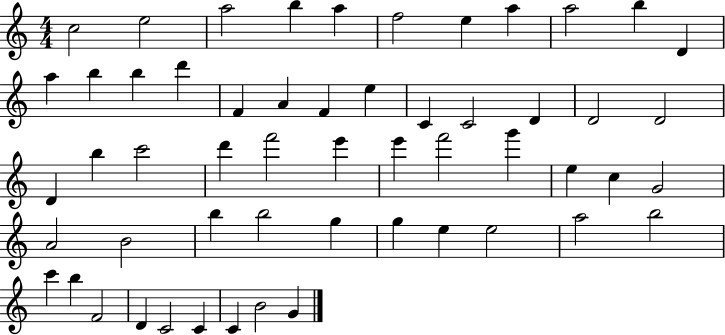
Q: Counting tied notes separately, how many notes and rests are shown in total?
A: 55